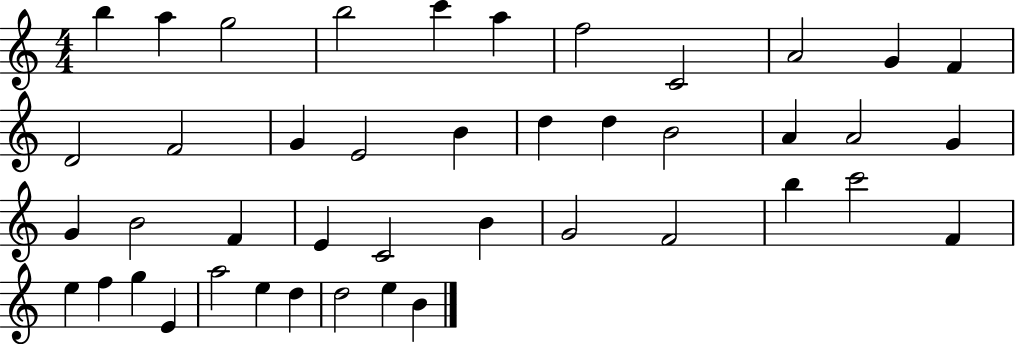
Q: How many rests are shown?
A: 0